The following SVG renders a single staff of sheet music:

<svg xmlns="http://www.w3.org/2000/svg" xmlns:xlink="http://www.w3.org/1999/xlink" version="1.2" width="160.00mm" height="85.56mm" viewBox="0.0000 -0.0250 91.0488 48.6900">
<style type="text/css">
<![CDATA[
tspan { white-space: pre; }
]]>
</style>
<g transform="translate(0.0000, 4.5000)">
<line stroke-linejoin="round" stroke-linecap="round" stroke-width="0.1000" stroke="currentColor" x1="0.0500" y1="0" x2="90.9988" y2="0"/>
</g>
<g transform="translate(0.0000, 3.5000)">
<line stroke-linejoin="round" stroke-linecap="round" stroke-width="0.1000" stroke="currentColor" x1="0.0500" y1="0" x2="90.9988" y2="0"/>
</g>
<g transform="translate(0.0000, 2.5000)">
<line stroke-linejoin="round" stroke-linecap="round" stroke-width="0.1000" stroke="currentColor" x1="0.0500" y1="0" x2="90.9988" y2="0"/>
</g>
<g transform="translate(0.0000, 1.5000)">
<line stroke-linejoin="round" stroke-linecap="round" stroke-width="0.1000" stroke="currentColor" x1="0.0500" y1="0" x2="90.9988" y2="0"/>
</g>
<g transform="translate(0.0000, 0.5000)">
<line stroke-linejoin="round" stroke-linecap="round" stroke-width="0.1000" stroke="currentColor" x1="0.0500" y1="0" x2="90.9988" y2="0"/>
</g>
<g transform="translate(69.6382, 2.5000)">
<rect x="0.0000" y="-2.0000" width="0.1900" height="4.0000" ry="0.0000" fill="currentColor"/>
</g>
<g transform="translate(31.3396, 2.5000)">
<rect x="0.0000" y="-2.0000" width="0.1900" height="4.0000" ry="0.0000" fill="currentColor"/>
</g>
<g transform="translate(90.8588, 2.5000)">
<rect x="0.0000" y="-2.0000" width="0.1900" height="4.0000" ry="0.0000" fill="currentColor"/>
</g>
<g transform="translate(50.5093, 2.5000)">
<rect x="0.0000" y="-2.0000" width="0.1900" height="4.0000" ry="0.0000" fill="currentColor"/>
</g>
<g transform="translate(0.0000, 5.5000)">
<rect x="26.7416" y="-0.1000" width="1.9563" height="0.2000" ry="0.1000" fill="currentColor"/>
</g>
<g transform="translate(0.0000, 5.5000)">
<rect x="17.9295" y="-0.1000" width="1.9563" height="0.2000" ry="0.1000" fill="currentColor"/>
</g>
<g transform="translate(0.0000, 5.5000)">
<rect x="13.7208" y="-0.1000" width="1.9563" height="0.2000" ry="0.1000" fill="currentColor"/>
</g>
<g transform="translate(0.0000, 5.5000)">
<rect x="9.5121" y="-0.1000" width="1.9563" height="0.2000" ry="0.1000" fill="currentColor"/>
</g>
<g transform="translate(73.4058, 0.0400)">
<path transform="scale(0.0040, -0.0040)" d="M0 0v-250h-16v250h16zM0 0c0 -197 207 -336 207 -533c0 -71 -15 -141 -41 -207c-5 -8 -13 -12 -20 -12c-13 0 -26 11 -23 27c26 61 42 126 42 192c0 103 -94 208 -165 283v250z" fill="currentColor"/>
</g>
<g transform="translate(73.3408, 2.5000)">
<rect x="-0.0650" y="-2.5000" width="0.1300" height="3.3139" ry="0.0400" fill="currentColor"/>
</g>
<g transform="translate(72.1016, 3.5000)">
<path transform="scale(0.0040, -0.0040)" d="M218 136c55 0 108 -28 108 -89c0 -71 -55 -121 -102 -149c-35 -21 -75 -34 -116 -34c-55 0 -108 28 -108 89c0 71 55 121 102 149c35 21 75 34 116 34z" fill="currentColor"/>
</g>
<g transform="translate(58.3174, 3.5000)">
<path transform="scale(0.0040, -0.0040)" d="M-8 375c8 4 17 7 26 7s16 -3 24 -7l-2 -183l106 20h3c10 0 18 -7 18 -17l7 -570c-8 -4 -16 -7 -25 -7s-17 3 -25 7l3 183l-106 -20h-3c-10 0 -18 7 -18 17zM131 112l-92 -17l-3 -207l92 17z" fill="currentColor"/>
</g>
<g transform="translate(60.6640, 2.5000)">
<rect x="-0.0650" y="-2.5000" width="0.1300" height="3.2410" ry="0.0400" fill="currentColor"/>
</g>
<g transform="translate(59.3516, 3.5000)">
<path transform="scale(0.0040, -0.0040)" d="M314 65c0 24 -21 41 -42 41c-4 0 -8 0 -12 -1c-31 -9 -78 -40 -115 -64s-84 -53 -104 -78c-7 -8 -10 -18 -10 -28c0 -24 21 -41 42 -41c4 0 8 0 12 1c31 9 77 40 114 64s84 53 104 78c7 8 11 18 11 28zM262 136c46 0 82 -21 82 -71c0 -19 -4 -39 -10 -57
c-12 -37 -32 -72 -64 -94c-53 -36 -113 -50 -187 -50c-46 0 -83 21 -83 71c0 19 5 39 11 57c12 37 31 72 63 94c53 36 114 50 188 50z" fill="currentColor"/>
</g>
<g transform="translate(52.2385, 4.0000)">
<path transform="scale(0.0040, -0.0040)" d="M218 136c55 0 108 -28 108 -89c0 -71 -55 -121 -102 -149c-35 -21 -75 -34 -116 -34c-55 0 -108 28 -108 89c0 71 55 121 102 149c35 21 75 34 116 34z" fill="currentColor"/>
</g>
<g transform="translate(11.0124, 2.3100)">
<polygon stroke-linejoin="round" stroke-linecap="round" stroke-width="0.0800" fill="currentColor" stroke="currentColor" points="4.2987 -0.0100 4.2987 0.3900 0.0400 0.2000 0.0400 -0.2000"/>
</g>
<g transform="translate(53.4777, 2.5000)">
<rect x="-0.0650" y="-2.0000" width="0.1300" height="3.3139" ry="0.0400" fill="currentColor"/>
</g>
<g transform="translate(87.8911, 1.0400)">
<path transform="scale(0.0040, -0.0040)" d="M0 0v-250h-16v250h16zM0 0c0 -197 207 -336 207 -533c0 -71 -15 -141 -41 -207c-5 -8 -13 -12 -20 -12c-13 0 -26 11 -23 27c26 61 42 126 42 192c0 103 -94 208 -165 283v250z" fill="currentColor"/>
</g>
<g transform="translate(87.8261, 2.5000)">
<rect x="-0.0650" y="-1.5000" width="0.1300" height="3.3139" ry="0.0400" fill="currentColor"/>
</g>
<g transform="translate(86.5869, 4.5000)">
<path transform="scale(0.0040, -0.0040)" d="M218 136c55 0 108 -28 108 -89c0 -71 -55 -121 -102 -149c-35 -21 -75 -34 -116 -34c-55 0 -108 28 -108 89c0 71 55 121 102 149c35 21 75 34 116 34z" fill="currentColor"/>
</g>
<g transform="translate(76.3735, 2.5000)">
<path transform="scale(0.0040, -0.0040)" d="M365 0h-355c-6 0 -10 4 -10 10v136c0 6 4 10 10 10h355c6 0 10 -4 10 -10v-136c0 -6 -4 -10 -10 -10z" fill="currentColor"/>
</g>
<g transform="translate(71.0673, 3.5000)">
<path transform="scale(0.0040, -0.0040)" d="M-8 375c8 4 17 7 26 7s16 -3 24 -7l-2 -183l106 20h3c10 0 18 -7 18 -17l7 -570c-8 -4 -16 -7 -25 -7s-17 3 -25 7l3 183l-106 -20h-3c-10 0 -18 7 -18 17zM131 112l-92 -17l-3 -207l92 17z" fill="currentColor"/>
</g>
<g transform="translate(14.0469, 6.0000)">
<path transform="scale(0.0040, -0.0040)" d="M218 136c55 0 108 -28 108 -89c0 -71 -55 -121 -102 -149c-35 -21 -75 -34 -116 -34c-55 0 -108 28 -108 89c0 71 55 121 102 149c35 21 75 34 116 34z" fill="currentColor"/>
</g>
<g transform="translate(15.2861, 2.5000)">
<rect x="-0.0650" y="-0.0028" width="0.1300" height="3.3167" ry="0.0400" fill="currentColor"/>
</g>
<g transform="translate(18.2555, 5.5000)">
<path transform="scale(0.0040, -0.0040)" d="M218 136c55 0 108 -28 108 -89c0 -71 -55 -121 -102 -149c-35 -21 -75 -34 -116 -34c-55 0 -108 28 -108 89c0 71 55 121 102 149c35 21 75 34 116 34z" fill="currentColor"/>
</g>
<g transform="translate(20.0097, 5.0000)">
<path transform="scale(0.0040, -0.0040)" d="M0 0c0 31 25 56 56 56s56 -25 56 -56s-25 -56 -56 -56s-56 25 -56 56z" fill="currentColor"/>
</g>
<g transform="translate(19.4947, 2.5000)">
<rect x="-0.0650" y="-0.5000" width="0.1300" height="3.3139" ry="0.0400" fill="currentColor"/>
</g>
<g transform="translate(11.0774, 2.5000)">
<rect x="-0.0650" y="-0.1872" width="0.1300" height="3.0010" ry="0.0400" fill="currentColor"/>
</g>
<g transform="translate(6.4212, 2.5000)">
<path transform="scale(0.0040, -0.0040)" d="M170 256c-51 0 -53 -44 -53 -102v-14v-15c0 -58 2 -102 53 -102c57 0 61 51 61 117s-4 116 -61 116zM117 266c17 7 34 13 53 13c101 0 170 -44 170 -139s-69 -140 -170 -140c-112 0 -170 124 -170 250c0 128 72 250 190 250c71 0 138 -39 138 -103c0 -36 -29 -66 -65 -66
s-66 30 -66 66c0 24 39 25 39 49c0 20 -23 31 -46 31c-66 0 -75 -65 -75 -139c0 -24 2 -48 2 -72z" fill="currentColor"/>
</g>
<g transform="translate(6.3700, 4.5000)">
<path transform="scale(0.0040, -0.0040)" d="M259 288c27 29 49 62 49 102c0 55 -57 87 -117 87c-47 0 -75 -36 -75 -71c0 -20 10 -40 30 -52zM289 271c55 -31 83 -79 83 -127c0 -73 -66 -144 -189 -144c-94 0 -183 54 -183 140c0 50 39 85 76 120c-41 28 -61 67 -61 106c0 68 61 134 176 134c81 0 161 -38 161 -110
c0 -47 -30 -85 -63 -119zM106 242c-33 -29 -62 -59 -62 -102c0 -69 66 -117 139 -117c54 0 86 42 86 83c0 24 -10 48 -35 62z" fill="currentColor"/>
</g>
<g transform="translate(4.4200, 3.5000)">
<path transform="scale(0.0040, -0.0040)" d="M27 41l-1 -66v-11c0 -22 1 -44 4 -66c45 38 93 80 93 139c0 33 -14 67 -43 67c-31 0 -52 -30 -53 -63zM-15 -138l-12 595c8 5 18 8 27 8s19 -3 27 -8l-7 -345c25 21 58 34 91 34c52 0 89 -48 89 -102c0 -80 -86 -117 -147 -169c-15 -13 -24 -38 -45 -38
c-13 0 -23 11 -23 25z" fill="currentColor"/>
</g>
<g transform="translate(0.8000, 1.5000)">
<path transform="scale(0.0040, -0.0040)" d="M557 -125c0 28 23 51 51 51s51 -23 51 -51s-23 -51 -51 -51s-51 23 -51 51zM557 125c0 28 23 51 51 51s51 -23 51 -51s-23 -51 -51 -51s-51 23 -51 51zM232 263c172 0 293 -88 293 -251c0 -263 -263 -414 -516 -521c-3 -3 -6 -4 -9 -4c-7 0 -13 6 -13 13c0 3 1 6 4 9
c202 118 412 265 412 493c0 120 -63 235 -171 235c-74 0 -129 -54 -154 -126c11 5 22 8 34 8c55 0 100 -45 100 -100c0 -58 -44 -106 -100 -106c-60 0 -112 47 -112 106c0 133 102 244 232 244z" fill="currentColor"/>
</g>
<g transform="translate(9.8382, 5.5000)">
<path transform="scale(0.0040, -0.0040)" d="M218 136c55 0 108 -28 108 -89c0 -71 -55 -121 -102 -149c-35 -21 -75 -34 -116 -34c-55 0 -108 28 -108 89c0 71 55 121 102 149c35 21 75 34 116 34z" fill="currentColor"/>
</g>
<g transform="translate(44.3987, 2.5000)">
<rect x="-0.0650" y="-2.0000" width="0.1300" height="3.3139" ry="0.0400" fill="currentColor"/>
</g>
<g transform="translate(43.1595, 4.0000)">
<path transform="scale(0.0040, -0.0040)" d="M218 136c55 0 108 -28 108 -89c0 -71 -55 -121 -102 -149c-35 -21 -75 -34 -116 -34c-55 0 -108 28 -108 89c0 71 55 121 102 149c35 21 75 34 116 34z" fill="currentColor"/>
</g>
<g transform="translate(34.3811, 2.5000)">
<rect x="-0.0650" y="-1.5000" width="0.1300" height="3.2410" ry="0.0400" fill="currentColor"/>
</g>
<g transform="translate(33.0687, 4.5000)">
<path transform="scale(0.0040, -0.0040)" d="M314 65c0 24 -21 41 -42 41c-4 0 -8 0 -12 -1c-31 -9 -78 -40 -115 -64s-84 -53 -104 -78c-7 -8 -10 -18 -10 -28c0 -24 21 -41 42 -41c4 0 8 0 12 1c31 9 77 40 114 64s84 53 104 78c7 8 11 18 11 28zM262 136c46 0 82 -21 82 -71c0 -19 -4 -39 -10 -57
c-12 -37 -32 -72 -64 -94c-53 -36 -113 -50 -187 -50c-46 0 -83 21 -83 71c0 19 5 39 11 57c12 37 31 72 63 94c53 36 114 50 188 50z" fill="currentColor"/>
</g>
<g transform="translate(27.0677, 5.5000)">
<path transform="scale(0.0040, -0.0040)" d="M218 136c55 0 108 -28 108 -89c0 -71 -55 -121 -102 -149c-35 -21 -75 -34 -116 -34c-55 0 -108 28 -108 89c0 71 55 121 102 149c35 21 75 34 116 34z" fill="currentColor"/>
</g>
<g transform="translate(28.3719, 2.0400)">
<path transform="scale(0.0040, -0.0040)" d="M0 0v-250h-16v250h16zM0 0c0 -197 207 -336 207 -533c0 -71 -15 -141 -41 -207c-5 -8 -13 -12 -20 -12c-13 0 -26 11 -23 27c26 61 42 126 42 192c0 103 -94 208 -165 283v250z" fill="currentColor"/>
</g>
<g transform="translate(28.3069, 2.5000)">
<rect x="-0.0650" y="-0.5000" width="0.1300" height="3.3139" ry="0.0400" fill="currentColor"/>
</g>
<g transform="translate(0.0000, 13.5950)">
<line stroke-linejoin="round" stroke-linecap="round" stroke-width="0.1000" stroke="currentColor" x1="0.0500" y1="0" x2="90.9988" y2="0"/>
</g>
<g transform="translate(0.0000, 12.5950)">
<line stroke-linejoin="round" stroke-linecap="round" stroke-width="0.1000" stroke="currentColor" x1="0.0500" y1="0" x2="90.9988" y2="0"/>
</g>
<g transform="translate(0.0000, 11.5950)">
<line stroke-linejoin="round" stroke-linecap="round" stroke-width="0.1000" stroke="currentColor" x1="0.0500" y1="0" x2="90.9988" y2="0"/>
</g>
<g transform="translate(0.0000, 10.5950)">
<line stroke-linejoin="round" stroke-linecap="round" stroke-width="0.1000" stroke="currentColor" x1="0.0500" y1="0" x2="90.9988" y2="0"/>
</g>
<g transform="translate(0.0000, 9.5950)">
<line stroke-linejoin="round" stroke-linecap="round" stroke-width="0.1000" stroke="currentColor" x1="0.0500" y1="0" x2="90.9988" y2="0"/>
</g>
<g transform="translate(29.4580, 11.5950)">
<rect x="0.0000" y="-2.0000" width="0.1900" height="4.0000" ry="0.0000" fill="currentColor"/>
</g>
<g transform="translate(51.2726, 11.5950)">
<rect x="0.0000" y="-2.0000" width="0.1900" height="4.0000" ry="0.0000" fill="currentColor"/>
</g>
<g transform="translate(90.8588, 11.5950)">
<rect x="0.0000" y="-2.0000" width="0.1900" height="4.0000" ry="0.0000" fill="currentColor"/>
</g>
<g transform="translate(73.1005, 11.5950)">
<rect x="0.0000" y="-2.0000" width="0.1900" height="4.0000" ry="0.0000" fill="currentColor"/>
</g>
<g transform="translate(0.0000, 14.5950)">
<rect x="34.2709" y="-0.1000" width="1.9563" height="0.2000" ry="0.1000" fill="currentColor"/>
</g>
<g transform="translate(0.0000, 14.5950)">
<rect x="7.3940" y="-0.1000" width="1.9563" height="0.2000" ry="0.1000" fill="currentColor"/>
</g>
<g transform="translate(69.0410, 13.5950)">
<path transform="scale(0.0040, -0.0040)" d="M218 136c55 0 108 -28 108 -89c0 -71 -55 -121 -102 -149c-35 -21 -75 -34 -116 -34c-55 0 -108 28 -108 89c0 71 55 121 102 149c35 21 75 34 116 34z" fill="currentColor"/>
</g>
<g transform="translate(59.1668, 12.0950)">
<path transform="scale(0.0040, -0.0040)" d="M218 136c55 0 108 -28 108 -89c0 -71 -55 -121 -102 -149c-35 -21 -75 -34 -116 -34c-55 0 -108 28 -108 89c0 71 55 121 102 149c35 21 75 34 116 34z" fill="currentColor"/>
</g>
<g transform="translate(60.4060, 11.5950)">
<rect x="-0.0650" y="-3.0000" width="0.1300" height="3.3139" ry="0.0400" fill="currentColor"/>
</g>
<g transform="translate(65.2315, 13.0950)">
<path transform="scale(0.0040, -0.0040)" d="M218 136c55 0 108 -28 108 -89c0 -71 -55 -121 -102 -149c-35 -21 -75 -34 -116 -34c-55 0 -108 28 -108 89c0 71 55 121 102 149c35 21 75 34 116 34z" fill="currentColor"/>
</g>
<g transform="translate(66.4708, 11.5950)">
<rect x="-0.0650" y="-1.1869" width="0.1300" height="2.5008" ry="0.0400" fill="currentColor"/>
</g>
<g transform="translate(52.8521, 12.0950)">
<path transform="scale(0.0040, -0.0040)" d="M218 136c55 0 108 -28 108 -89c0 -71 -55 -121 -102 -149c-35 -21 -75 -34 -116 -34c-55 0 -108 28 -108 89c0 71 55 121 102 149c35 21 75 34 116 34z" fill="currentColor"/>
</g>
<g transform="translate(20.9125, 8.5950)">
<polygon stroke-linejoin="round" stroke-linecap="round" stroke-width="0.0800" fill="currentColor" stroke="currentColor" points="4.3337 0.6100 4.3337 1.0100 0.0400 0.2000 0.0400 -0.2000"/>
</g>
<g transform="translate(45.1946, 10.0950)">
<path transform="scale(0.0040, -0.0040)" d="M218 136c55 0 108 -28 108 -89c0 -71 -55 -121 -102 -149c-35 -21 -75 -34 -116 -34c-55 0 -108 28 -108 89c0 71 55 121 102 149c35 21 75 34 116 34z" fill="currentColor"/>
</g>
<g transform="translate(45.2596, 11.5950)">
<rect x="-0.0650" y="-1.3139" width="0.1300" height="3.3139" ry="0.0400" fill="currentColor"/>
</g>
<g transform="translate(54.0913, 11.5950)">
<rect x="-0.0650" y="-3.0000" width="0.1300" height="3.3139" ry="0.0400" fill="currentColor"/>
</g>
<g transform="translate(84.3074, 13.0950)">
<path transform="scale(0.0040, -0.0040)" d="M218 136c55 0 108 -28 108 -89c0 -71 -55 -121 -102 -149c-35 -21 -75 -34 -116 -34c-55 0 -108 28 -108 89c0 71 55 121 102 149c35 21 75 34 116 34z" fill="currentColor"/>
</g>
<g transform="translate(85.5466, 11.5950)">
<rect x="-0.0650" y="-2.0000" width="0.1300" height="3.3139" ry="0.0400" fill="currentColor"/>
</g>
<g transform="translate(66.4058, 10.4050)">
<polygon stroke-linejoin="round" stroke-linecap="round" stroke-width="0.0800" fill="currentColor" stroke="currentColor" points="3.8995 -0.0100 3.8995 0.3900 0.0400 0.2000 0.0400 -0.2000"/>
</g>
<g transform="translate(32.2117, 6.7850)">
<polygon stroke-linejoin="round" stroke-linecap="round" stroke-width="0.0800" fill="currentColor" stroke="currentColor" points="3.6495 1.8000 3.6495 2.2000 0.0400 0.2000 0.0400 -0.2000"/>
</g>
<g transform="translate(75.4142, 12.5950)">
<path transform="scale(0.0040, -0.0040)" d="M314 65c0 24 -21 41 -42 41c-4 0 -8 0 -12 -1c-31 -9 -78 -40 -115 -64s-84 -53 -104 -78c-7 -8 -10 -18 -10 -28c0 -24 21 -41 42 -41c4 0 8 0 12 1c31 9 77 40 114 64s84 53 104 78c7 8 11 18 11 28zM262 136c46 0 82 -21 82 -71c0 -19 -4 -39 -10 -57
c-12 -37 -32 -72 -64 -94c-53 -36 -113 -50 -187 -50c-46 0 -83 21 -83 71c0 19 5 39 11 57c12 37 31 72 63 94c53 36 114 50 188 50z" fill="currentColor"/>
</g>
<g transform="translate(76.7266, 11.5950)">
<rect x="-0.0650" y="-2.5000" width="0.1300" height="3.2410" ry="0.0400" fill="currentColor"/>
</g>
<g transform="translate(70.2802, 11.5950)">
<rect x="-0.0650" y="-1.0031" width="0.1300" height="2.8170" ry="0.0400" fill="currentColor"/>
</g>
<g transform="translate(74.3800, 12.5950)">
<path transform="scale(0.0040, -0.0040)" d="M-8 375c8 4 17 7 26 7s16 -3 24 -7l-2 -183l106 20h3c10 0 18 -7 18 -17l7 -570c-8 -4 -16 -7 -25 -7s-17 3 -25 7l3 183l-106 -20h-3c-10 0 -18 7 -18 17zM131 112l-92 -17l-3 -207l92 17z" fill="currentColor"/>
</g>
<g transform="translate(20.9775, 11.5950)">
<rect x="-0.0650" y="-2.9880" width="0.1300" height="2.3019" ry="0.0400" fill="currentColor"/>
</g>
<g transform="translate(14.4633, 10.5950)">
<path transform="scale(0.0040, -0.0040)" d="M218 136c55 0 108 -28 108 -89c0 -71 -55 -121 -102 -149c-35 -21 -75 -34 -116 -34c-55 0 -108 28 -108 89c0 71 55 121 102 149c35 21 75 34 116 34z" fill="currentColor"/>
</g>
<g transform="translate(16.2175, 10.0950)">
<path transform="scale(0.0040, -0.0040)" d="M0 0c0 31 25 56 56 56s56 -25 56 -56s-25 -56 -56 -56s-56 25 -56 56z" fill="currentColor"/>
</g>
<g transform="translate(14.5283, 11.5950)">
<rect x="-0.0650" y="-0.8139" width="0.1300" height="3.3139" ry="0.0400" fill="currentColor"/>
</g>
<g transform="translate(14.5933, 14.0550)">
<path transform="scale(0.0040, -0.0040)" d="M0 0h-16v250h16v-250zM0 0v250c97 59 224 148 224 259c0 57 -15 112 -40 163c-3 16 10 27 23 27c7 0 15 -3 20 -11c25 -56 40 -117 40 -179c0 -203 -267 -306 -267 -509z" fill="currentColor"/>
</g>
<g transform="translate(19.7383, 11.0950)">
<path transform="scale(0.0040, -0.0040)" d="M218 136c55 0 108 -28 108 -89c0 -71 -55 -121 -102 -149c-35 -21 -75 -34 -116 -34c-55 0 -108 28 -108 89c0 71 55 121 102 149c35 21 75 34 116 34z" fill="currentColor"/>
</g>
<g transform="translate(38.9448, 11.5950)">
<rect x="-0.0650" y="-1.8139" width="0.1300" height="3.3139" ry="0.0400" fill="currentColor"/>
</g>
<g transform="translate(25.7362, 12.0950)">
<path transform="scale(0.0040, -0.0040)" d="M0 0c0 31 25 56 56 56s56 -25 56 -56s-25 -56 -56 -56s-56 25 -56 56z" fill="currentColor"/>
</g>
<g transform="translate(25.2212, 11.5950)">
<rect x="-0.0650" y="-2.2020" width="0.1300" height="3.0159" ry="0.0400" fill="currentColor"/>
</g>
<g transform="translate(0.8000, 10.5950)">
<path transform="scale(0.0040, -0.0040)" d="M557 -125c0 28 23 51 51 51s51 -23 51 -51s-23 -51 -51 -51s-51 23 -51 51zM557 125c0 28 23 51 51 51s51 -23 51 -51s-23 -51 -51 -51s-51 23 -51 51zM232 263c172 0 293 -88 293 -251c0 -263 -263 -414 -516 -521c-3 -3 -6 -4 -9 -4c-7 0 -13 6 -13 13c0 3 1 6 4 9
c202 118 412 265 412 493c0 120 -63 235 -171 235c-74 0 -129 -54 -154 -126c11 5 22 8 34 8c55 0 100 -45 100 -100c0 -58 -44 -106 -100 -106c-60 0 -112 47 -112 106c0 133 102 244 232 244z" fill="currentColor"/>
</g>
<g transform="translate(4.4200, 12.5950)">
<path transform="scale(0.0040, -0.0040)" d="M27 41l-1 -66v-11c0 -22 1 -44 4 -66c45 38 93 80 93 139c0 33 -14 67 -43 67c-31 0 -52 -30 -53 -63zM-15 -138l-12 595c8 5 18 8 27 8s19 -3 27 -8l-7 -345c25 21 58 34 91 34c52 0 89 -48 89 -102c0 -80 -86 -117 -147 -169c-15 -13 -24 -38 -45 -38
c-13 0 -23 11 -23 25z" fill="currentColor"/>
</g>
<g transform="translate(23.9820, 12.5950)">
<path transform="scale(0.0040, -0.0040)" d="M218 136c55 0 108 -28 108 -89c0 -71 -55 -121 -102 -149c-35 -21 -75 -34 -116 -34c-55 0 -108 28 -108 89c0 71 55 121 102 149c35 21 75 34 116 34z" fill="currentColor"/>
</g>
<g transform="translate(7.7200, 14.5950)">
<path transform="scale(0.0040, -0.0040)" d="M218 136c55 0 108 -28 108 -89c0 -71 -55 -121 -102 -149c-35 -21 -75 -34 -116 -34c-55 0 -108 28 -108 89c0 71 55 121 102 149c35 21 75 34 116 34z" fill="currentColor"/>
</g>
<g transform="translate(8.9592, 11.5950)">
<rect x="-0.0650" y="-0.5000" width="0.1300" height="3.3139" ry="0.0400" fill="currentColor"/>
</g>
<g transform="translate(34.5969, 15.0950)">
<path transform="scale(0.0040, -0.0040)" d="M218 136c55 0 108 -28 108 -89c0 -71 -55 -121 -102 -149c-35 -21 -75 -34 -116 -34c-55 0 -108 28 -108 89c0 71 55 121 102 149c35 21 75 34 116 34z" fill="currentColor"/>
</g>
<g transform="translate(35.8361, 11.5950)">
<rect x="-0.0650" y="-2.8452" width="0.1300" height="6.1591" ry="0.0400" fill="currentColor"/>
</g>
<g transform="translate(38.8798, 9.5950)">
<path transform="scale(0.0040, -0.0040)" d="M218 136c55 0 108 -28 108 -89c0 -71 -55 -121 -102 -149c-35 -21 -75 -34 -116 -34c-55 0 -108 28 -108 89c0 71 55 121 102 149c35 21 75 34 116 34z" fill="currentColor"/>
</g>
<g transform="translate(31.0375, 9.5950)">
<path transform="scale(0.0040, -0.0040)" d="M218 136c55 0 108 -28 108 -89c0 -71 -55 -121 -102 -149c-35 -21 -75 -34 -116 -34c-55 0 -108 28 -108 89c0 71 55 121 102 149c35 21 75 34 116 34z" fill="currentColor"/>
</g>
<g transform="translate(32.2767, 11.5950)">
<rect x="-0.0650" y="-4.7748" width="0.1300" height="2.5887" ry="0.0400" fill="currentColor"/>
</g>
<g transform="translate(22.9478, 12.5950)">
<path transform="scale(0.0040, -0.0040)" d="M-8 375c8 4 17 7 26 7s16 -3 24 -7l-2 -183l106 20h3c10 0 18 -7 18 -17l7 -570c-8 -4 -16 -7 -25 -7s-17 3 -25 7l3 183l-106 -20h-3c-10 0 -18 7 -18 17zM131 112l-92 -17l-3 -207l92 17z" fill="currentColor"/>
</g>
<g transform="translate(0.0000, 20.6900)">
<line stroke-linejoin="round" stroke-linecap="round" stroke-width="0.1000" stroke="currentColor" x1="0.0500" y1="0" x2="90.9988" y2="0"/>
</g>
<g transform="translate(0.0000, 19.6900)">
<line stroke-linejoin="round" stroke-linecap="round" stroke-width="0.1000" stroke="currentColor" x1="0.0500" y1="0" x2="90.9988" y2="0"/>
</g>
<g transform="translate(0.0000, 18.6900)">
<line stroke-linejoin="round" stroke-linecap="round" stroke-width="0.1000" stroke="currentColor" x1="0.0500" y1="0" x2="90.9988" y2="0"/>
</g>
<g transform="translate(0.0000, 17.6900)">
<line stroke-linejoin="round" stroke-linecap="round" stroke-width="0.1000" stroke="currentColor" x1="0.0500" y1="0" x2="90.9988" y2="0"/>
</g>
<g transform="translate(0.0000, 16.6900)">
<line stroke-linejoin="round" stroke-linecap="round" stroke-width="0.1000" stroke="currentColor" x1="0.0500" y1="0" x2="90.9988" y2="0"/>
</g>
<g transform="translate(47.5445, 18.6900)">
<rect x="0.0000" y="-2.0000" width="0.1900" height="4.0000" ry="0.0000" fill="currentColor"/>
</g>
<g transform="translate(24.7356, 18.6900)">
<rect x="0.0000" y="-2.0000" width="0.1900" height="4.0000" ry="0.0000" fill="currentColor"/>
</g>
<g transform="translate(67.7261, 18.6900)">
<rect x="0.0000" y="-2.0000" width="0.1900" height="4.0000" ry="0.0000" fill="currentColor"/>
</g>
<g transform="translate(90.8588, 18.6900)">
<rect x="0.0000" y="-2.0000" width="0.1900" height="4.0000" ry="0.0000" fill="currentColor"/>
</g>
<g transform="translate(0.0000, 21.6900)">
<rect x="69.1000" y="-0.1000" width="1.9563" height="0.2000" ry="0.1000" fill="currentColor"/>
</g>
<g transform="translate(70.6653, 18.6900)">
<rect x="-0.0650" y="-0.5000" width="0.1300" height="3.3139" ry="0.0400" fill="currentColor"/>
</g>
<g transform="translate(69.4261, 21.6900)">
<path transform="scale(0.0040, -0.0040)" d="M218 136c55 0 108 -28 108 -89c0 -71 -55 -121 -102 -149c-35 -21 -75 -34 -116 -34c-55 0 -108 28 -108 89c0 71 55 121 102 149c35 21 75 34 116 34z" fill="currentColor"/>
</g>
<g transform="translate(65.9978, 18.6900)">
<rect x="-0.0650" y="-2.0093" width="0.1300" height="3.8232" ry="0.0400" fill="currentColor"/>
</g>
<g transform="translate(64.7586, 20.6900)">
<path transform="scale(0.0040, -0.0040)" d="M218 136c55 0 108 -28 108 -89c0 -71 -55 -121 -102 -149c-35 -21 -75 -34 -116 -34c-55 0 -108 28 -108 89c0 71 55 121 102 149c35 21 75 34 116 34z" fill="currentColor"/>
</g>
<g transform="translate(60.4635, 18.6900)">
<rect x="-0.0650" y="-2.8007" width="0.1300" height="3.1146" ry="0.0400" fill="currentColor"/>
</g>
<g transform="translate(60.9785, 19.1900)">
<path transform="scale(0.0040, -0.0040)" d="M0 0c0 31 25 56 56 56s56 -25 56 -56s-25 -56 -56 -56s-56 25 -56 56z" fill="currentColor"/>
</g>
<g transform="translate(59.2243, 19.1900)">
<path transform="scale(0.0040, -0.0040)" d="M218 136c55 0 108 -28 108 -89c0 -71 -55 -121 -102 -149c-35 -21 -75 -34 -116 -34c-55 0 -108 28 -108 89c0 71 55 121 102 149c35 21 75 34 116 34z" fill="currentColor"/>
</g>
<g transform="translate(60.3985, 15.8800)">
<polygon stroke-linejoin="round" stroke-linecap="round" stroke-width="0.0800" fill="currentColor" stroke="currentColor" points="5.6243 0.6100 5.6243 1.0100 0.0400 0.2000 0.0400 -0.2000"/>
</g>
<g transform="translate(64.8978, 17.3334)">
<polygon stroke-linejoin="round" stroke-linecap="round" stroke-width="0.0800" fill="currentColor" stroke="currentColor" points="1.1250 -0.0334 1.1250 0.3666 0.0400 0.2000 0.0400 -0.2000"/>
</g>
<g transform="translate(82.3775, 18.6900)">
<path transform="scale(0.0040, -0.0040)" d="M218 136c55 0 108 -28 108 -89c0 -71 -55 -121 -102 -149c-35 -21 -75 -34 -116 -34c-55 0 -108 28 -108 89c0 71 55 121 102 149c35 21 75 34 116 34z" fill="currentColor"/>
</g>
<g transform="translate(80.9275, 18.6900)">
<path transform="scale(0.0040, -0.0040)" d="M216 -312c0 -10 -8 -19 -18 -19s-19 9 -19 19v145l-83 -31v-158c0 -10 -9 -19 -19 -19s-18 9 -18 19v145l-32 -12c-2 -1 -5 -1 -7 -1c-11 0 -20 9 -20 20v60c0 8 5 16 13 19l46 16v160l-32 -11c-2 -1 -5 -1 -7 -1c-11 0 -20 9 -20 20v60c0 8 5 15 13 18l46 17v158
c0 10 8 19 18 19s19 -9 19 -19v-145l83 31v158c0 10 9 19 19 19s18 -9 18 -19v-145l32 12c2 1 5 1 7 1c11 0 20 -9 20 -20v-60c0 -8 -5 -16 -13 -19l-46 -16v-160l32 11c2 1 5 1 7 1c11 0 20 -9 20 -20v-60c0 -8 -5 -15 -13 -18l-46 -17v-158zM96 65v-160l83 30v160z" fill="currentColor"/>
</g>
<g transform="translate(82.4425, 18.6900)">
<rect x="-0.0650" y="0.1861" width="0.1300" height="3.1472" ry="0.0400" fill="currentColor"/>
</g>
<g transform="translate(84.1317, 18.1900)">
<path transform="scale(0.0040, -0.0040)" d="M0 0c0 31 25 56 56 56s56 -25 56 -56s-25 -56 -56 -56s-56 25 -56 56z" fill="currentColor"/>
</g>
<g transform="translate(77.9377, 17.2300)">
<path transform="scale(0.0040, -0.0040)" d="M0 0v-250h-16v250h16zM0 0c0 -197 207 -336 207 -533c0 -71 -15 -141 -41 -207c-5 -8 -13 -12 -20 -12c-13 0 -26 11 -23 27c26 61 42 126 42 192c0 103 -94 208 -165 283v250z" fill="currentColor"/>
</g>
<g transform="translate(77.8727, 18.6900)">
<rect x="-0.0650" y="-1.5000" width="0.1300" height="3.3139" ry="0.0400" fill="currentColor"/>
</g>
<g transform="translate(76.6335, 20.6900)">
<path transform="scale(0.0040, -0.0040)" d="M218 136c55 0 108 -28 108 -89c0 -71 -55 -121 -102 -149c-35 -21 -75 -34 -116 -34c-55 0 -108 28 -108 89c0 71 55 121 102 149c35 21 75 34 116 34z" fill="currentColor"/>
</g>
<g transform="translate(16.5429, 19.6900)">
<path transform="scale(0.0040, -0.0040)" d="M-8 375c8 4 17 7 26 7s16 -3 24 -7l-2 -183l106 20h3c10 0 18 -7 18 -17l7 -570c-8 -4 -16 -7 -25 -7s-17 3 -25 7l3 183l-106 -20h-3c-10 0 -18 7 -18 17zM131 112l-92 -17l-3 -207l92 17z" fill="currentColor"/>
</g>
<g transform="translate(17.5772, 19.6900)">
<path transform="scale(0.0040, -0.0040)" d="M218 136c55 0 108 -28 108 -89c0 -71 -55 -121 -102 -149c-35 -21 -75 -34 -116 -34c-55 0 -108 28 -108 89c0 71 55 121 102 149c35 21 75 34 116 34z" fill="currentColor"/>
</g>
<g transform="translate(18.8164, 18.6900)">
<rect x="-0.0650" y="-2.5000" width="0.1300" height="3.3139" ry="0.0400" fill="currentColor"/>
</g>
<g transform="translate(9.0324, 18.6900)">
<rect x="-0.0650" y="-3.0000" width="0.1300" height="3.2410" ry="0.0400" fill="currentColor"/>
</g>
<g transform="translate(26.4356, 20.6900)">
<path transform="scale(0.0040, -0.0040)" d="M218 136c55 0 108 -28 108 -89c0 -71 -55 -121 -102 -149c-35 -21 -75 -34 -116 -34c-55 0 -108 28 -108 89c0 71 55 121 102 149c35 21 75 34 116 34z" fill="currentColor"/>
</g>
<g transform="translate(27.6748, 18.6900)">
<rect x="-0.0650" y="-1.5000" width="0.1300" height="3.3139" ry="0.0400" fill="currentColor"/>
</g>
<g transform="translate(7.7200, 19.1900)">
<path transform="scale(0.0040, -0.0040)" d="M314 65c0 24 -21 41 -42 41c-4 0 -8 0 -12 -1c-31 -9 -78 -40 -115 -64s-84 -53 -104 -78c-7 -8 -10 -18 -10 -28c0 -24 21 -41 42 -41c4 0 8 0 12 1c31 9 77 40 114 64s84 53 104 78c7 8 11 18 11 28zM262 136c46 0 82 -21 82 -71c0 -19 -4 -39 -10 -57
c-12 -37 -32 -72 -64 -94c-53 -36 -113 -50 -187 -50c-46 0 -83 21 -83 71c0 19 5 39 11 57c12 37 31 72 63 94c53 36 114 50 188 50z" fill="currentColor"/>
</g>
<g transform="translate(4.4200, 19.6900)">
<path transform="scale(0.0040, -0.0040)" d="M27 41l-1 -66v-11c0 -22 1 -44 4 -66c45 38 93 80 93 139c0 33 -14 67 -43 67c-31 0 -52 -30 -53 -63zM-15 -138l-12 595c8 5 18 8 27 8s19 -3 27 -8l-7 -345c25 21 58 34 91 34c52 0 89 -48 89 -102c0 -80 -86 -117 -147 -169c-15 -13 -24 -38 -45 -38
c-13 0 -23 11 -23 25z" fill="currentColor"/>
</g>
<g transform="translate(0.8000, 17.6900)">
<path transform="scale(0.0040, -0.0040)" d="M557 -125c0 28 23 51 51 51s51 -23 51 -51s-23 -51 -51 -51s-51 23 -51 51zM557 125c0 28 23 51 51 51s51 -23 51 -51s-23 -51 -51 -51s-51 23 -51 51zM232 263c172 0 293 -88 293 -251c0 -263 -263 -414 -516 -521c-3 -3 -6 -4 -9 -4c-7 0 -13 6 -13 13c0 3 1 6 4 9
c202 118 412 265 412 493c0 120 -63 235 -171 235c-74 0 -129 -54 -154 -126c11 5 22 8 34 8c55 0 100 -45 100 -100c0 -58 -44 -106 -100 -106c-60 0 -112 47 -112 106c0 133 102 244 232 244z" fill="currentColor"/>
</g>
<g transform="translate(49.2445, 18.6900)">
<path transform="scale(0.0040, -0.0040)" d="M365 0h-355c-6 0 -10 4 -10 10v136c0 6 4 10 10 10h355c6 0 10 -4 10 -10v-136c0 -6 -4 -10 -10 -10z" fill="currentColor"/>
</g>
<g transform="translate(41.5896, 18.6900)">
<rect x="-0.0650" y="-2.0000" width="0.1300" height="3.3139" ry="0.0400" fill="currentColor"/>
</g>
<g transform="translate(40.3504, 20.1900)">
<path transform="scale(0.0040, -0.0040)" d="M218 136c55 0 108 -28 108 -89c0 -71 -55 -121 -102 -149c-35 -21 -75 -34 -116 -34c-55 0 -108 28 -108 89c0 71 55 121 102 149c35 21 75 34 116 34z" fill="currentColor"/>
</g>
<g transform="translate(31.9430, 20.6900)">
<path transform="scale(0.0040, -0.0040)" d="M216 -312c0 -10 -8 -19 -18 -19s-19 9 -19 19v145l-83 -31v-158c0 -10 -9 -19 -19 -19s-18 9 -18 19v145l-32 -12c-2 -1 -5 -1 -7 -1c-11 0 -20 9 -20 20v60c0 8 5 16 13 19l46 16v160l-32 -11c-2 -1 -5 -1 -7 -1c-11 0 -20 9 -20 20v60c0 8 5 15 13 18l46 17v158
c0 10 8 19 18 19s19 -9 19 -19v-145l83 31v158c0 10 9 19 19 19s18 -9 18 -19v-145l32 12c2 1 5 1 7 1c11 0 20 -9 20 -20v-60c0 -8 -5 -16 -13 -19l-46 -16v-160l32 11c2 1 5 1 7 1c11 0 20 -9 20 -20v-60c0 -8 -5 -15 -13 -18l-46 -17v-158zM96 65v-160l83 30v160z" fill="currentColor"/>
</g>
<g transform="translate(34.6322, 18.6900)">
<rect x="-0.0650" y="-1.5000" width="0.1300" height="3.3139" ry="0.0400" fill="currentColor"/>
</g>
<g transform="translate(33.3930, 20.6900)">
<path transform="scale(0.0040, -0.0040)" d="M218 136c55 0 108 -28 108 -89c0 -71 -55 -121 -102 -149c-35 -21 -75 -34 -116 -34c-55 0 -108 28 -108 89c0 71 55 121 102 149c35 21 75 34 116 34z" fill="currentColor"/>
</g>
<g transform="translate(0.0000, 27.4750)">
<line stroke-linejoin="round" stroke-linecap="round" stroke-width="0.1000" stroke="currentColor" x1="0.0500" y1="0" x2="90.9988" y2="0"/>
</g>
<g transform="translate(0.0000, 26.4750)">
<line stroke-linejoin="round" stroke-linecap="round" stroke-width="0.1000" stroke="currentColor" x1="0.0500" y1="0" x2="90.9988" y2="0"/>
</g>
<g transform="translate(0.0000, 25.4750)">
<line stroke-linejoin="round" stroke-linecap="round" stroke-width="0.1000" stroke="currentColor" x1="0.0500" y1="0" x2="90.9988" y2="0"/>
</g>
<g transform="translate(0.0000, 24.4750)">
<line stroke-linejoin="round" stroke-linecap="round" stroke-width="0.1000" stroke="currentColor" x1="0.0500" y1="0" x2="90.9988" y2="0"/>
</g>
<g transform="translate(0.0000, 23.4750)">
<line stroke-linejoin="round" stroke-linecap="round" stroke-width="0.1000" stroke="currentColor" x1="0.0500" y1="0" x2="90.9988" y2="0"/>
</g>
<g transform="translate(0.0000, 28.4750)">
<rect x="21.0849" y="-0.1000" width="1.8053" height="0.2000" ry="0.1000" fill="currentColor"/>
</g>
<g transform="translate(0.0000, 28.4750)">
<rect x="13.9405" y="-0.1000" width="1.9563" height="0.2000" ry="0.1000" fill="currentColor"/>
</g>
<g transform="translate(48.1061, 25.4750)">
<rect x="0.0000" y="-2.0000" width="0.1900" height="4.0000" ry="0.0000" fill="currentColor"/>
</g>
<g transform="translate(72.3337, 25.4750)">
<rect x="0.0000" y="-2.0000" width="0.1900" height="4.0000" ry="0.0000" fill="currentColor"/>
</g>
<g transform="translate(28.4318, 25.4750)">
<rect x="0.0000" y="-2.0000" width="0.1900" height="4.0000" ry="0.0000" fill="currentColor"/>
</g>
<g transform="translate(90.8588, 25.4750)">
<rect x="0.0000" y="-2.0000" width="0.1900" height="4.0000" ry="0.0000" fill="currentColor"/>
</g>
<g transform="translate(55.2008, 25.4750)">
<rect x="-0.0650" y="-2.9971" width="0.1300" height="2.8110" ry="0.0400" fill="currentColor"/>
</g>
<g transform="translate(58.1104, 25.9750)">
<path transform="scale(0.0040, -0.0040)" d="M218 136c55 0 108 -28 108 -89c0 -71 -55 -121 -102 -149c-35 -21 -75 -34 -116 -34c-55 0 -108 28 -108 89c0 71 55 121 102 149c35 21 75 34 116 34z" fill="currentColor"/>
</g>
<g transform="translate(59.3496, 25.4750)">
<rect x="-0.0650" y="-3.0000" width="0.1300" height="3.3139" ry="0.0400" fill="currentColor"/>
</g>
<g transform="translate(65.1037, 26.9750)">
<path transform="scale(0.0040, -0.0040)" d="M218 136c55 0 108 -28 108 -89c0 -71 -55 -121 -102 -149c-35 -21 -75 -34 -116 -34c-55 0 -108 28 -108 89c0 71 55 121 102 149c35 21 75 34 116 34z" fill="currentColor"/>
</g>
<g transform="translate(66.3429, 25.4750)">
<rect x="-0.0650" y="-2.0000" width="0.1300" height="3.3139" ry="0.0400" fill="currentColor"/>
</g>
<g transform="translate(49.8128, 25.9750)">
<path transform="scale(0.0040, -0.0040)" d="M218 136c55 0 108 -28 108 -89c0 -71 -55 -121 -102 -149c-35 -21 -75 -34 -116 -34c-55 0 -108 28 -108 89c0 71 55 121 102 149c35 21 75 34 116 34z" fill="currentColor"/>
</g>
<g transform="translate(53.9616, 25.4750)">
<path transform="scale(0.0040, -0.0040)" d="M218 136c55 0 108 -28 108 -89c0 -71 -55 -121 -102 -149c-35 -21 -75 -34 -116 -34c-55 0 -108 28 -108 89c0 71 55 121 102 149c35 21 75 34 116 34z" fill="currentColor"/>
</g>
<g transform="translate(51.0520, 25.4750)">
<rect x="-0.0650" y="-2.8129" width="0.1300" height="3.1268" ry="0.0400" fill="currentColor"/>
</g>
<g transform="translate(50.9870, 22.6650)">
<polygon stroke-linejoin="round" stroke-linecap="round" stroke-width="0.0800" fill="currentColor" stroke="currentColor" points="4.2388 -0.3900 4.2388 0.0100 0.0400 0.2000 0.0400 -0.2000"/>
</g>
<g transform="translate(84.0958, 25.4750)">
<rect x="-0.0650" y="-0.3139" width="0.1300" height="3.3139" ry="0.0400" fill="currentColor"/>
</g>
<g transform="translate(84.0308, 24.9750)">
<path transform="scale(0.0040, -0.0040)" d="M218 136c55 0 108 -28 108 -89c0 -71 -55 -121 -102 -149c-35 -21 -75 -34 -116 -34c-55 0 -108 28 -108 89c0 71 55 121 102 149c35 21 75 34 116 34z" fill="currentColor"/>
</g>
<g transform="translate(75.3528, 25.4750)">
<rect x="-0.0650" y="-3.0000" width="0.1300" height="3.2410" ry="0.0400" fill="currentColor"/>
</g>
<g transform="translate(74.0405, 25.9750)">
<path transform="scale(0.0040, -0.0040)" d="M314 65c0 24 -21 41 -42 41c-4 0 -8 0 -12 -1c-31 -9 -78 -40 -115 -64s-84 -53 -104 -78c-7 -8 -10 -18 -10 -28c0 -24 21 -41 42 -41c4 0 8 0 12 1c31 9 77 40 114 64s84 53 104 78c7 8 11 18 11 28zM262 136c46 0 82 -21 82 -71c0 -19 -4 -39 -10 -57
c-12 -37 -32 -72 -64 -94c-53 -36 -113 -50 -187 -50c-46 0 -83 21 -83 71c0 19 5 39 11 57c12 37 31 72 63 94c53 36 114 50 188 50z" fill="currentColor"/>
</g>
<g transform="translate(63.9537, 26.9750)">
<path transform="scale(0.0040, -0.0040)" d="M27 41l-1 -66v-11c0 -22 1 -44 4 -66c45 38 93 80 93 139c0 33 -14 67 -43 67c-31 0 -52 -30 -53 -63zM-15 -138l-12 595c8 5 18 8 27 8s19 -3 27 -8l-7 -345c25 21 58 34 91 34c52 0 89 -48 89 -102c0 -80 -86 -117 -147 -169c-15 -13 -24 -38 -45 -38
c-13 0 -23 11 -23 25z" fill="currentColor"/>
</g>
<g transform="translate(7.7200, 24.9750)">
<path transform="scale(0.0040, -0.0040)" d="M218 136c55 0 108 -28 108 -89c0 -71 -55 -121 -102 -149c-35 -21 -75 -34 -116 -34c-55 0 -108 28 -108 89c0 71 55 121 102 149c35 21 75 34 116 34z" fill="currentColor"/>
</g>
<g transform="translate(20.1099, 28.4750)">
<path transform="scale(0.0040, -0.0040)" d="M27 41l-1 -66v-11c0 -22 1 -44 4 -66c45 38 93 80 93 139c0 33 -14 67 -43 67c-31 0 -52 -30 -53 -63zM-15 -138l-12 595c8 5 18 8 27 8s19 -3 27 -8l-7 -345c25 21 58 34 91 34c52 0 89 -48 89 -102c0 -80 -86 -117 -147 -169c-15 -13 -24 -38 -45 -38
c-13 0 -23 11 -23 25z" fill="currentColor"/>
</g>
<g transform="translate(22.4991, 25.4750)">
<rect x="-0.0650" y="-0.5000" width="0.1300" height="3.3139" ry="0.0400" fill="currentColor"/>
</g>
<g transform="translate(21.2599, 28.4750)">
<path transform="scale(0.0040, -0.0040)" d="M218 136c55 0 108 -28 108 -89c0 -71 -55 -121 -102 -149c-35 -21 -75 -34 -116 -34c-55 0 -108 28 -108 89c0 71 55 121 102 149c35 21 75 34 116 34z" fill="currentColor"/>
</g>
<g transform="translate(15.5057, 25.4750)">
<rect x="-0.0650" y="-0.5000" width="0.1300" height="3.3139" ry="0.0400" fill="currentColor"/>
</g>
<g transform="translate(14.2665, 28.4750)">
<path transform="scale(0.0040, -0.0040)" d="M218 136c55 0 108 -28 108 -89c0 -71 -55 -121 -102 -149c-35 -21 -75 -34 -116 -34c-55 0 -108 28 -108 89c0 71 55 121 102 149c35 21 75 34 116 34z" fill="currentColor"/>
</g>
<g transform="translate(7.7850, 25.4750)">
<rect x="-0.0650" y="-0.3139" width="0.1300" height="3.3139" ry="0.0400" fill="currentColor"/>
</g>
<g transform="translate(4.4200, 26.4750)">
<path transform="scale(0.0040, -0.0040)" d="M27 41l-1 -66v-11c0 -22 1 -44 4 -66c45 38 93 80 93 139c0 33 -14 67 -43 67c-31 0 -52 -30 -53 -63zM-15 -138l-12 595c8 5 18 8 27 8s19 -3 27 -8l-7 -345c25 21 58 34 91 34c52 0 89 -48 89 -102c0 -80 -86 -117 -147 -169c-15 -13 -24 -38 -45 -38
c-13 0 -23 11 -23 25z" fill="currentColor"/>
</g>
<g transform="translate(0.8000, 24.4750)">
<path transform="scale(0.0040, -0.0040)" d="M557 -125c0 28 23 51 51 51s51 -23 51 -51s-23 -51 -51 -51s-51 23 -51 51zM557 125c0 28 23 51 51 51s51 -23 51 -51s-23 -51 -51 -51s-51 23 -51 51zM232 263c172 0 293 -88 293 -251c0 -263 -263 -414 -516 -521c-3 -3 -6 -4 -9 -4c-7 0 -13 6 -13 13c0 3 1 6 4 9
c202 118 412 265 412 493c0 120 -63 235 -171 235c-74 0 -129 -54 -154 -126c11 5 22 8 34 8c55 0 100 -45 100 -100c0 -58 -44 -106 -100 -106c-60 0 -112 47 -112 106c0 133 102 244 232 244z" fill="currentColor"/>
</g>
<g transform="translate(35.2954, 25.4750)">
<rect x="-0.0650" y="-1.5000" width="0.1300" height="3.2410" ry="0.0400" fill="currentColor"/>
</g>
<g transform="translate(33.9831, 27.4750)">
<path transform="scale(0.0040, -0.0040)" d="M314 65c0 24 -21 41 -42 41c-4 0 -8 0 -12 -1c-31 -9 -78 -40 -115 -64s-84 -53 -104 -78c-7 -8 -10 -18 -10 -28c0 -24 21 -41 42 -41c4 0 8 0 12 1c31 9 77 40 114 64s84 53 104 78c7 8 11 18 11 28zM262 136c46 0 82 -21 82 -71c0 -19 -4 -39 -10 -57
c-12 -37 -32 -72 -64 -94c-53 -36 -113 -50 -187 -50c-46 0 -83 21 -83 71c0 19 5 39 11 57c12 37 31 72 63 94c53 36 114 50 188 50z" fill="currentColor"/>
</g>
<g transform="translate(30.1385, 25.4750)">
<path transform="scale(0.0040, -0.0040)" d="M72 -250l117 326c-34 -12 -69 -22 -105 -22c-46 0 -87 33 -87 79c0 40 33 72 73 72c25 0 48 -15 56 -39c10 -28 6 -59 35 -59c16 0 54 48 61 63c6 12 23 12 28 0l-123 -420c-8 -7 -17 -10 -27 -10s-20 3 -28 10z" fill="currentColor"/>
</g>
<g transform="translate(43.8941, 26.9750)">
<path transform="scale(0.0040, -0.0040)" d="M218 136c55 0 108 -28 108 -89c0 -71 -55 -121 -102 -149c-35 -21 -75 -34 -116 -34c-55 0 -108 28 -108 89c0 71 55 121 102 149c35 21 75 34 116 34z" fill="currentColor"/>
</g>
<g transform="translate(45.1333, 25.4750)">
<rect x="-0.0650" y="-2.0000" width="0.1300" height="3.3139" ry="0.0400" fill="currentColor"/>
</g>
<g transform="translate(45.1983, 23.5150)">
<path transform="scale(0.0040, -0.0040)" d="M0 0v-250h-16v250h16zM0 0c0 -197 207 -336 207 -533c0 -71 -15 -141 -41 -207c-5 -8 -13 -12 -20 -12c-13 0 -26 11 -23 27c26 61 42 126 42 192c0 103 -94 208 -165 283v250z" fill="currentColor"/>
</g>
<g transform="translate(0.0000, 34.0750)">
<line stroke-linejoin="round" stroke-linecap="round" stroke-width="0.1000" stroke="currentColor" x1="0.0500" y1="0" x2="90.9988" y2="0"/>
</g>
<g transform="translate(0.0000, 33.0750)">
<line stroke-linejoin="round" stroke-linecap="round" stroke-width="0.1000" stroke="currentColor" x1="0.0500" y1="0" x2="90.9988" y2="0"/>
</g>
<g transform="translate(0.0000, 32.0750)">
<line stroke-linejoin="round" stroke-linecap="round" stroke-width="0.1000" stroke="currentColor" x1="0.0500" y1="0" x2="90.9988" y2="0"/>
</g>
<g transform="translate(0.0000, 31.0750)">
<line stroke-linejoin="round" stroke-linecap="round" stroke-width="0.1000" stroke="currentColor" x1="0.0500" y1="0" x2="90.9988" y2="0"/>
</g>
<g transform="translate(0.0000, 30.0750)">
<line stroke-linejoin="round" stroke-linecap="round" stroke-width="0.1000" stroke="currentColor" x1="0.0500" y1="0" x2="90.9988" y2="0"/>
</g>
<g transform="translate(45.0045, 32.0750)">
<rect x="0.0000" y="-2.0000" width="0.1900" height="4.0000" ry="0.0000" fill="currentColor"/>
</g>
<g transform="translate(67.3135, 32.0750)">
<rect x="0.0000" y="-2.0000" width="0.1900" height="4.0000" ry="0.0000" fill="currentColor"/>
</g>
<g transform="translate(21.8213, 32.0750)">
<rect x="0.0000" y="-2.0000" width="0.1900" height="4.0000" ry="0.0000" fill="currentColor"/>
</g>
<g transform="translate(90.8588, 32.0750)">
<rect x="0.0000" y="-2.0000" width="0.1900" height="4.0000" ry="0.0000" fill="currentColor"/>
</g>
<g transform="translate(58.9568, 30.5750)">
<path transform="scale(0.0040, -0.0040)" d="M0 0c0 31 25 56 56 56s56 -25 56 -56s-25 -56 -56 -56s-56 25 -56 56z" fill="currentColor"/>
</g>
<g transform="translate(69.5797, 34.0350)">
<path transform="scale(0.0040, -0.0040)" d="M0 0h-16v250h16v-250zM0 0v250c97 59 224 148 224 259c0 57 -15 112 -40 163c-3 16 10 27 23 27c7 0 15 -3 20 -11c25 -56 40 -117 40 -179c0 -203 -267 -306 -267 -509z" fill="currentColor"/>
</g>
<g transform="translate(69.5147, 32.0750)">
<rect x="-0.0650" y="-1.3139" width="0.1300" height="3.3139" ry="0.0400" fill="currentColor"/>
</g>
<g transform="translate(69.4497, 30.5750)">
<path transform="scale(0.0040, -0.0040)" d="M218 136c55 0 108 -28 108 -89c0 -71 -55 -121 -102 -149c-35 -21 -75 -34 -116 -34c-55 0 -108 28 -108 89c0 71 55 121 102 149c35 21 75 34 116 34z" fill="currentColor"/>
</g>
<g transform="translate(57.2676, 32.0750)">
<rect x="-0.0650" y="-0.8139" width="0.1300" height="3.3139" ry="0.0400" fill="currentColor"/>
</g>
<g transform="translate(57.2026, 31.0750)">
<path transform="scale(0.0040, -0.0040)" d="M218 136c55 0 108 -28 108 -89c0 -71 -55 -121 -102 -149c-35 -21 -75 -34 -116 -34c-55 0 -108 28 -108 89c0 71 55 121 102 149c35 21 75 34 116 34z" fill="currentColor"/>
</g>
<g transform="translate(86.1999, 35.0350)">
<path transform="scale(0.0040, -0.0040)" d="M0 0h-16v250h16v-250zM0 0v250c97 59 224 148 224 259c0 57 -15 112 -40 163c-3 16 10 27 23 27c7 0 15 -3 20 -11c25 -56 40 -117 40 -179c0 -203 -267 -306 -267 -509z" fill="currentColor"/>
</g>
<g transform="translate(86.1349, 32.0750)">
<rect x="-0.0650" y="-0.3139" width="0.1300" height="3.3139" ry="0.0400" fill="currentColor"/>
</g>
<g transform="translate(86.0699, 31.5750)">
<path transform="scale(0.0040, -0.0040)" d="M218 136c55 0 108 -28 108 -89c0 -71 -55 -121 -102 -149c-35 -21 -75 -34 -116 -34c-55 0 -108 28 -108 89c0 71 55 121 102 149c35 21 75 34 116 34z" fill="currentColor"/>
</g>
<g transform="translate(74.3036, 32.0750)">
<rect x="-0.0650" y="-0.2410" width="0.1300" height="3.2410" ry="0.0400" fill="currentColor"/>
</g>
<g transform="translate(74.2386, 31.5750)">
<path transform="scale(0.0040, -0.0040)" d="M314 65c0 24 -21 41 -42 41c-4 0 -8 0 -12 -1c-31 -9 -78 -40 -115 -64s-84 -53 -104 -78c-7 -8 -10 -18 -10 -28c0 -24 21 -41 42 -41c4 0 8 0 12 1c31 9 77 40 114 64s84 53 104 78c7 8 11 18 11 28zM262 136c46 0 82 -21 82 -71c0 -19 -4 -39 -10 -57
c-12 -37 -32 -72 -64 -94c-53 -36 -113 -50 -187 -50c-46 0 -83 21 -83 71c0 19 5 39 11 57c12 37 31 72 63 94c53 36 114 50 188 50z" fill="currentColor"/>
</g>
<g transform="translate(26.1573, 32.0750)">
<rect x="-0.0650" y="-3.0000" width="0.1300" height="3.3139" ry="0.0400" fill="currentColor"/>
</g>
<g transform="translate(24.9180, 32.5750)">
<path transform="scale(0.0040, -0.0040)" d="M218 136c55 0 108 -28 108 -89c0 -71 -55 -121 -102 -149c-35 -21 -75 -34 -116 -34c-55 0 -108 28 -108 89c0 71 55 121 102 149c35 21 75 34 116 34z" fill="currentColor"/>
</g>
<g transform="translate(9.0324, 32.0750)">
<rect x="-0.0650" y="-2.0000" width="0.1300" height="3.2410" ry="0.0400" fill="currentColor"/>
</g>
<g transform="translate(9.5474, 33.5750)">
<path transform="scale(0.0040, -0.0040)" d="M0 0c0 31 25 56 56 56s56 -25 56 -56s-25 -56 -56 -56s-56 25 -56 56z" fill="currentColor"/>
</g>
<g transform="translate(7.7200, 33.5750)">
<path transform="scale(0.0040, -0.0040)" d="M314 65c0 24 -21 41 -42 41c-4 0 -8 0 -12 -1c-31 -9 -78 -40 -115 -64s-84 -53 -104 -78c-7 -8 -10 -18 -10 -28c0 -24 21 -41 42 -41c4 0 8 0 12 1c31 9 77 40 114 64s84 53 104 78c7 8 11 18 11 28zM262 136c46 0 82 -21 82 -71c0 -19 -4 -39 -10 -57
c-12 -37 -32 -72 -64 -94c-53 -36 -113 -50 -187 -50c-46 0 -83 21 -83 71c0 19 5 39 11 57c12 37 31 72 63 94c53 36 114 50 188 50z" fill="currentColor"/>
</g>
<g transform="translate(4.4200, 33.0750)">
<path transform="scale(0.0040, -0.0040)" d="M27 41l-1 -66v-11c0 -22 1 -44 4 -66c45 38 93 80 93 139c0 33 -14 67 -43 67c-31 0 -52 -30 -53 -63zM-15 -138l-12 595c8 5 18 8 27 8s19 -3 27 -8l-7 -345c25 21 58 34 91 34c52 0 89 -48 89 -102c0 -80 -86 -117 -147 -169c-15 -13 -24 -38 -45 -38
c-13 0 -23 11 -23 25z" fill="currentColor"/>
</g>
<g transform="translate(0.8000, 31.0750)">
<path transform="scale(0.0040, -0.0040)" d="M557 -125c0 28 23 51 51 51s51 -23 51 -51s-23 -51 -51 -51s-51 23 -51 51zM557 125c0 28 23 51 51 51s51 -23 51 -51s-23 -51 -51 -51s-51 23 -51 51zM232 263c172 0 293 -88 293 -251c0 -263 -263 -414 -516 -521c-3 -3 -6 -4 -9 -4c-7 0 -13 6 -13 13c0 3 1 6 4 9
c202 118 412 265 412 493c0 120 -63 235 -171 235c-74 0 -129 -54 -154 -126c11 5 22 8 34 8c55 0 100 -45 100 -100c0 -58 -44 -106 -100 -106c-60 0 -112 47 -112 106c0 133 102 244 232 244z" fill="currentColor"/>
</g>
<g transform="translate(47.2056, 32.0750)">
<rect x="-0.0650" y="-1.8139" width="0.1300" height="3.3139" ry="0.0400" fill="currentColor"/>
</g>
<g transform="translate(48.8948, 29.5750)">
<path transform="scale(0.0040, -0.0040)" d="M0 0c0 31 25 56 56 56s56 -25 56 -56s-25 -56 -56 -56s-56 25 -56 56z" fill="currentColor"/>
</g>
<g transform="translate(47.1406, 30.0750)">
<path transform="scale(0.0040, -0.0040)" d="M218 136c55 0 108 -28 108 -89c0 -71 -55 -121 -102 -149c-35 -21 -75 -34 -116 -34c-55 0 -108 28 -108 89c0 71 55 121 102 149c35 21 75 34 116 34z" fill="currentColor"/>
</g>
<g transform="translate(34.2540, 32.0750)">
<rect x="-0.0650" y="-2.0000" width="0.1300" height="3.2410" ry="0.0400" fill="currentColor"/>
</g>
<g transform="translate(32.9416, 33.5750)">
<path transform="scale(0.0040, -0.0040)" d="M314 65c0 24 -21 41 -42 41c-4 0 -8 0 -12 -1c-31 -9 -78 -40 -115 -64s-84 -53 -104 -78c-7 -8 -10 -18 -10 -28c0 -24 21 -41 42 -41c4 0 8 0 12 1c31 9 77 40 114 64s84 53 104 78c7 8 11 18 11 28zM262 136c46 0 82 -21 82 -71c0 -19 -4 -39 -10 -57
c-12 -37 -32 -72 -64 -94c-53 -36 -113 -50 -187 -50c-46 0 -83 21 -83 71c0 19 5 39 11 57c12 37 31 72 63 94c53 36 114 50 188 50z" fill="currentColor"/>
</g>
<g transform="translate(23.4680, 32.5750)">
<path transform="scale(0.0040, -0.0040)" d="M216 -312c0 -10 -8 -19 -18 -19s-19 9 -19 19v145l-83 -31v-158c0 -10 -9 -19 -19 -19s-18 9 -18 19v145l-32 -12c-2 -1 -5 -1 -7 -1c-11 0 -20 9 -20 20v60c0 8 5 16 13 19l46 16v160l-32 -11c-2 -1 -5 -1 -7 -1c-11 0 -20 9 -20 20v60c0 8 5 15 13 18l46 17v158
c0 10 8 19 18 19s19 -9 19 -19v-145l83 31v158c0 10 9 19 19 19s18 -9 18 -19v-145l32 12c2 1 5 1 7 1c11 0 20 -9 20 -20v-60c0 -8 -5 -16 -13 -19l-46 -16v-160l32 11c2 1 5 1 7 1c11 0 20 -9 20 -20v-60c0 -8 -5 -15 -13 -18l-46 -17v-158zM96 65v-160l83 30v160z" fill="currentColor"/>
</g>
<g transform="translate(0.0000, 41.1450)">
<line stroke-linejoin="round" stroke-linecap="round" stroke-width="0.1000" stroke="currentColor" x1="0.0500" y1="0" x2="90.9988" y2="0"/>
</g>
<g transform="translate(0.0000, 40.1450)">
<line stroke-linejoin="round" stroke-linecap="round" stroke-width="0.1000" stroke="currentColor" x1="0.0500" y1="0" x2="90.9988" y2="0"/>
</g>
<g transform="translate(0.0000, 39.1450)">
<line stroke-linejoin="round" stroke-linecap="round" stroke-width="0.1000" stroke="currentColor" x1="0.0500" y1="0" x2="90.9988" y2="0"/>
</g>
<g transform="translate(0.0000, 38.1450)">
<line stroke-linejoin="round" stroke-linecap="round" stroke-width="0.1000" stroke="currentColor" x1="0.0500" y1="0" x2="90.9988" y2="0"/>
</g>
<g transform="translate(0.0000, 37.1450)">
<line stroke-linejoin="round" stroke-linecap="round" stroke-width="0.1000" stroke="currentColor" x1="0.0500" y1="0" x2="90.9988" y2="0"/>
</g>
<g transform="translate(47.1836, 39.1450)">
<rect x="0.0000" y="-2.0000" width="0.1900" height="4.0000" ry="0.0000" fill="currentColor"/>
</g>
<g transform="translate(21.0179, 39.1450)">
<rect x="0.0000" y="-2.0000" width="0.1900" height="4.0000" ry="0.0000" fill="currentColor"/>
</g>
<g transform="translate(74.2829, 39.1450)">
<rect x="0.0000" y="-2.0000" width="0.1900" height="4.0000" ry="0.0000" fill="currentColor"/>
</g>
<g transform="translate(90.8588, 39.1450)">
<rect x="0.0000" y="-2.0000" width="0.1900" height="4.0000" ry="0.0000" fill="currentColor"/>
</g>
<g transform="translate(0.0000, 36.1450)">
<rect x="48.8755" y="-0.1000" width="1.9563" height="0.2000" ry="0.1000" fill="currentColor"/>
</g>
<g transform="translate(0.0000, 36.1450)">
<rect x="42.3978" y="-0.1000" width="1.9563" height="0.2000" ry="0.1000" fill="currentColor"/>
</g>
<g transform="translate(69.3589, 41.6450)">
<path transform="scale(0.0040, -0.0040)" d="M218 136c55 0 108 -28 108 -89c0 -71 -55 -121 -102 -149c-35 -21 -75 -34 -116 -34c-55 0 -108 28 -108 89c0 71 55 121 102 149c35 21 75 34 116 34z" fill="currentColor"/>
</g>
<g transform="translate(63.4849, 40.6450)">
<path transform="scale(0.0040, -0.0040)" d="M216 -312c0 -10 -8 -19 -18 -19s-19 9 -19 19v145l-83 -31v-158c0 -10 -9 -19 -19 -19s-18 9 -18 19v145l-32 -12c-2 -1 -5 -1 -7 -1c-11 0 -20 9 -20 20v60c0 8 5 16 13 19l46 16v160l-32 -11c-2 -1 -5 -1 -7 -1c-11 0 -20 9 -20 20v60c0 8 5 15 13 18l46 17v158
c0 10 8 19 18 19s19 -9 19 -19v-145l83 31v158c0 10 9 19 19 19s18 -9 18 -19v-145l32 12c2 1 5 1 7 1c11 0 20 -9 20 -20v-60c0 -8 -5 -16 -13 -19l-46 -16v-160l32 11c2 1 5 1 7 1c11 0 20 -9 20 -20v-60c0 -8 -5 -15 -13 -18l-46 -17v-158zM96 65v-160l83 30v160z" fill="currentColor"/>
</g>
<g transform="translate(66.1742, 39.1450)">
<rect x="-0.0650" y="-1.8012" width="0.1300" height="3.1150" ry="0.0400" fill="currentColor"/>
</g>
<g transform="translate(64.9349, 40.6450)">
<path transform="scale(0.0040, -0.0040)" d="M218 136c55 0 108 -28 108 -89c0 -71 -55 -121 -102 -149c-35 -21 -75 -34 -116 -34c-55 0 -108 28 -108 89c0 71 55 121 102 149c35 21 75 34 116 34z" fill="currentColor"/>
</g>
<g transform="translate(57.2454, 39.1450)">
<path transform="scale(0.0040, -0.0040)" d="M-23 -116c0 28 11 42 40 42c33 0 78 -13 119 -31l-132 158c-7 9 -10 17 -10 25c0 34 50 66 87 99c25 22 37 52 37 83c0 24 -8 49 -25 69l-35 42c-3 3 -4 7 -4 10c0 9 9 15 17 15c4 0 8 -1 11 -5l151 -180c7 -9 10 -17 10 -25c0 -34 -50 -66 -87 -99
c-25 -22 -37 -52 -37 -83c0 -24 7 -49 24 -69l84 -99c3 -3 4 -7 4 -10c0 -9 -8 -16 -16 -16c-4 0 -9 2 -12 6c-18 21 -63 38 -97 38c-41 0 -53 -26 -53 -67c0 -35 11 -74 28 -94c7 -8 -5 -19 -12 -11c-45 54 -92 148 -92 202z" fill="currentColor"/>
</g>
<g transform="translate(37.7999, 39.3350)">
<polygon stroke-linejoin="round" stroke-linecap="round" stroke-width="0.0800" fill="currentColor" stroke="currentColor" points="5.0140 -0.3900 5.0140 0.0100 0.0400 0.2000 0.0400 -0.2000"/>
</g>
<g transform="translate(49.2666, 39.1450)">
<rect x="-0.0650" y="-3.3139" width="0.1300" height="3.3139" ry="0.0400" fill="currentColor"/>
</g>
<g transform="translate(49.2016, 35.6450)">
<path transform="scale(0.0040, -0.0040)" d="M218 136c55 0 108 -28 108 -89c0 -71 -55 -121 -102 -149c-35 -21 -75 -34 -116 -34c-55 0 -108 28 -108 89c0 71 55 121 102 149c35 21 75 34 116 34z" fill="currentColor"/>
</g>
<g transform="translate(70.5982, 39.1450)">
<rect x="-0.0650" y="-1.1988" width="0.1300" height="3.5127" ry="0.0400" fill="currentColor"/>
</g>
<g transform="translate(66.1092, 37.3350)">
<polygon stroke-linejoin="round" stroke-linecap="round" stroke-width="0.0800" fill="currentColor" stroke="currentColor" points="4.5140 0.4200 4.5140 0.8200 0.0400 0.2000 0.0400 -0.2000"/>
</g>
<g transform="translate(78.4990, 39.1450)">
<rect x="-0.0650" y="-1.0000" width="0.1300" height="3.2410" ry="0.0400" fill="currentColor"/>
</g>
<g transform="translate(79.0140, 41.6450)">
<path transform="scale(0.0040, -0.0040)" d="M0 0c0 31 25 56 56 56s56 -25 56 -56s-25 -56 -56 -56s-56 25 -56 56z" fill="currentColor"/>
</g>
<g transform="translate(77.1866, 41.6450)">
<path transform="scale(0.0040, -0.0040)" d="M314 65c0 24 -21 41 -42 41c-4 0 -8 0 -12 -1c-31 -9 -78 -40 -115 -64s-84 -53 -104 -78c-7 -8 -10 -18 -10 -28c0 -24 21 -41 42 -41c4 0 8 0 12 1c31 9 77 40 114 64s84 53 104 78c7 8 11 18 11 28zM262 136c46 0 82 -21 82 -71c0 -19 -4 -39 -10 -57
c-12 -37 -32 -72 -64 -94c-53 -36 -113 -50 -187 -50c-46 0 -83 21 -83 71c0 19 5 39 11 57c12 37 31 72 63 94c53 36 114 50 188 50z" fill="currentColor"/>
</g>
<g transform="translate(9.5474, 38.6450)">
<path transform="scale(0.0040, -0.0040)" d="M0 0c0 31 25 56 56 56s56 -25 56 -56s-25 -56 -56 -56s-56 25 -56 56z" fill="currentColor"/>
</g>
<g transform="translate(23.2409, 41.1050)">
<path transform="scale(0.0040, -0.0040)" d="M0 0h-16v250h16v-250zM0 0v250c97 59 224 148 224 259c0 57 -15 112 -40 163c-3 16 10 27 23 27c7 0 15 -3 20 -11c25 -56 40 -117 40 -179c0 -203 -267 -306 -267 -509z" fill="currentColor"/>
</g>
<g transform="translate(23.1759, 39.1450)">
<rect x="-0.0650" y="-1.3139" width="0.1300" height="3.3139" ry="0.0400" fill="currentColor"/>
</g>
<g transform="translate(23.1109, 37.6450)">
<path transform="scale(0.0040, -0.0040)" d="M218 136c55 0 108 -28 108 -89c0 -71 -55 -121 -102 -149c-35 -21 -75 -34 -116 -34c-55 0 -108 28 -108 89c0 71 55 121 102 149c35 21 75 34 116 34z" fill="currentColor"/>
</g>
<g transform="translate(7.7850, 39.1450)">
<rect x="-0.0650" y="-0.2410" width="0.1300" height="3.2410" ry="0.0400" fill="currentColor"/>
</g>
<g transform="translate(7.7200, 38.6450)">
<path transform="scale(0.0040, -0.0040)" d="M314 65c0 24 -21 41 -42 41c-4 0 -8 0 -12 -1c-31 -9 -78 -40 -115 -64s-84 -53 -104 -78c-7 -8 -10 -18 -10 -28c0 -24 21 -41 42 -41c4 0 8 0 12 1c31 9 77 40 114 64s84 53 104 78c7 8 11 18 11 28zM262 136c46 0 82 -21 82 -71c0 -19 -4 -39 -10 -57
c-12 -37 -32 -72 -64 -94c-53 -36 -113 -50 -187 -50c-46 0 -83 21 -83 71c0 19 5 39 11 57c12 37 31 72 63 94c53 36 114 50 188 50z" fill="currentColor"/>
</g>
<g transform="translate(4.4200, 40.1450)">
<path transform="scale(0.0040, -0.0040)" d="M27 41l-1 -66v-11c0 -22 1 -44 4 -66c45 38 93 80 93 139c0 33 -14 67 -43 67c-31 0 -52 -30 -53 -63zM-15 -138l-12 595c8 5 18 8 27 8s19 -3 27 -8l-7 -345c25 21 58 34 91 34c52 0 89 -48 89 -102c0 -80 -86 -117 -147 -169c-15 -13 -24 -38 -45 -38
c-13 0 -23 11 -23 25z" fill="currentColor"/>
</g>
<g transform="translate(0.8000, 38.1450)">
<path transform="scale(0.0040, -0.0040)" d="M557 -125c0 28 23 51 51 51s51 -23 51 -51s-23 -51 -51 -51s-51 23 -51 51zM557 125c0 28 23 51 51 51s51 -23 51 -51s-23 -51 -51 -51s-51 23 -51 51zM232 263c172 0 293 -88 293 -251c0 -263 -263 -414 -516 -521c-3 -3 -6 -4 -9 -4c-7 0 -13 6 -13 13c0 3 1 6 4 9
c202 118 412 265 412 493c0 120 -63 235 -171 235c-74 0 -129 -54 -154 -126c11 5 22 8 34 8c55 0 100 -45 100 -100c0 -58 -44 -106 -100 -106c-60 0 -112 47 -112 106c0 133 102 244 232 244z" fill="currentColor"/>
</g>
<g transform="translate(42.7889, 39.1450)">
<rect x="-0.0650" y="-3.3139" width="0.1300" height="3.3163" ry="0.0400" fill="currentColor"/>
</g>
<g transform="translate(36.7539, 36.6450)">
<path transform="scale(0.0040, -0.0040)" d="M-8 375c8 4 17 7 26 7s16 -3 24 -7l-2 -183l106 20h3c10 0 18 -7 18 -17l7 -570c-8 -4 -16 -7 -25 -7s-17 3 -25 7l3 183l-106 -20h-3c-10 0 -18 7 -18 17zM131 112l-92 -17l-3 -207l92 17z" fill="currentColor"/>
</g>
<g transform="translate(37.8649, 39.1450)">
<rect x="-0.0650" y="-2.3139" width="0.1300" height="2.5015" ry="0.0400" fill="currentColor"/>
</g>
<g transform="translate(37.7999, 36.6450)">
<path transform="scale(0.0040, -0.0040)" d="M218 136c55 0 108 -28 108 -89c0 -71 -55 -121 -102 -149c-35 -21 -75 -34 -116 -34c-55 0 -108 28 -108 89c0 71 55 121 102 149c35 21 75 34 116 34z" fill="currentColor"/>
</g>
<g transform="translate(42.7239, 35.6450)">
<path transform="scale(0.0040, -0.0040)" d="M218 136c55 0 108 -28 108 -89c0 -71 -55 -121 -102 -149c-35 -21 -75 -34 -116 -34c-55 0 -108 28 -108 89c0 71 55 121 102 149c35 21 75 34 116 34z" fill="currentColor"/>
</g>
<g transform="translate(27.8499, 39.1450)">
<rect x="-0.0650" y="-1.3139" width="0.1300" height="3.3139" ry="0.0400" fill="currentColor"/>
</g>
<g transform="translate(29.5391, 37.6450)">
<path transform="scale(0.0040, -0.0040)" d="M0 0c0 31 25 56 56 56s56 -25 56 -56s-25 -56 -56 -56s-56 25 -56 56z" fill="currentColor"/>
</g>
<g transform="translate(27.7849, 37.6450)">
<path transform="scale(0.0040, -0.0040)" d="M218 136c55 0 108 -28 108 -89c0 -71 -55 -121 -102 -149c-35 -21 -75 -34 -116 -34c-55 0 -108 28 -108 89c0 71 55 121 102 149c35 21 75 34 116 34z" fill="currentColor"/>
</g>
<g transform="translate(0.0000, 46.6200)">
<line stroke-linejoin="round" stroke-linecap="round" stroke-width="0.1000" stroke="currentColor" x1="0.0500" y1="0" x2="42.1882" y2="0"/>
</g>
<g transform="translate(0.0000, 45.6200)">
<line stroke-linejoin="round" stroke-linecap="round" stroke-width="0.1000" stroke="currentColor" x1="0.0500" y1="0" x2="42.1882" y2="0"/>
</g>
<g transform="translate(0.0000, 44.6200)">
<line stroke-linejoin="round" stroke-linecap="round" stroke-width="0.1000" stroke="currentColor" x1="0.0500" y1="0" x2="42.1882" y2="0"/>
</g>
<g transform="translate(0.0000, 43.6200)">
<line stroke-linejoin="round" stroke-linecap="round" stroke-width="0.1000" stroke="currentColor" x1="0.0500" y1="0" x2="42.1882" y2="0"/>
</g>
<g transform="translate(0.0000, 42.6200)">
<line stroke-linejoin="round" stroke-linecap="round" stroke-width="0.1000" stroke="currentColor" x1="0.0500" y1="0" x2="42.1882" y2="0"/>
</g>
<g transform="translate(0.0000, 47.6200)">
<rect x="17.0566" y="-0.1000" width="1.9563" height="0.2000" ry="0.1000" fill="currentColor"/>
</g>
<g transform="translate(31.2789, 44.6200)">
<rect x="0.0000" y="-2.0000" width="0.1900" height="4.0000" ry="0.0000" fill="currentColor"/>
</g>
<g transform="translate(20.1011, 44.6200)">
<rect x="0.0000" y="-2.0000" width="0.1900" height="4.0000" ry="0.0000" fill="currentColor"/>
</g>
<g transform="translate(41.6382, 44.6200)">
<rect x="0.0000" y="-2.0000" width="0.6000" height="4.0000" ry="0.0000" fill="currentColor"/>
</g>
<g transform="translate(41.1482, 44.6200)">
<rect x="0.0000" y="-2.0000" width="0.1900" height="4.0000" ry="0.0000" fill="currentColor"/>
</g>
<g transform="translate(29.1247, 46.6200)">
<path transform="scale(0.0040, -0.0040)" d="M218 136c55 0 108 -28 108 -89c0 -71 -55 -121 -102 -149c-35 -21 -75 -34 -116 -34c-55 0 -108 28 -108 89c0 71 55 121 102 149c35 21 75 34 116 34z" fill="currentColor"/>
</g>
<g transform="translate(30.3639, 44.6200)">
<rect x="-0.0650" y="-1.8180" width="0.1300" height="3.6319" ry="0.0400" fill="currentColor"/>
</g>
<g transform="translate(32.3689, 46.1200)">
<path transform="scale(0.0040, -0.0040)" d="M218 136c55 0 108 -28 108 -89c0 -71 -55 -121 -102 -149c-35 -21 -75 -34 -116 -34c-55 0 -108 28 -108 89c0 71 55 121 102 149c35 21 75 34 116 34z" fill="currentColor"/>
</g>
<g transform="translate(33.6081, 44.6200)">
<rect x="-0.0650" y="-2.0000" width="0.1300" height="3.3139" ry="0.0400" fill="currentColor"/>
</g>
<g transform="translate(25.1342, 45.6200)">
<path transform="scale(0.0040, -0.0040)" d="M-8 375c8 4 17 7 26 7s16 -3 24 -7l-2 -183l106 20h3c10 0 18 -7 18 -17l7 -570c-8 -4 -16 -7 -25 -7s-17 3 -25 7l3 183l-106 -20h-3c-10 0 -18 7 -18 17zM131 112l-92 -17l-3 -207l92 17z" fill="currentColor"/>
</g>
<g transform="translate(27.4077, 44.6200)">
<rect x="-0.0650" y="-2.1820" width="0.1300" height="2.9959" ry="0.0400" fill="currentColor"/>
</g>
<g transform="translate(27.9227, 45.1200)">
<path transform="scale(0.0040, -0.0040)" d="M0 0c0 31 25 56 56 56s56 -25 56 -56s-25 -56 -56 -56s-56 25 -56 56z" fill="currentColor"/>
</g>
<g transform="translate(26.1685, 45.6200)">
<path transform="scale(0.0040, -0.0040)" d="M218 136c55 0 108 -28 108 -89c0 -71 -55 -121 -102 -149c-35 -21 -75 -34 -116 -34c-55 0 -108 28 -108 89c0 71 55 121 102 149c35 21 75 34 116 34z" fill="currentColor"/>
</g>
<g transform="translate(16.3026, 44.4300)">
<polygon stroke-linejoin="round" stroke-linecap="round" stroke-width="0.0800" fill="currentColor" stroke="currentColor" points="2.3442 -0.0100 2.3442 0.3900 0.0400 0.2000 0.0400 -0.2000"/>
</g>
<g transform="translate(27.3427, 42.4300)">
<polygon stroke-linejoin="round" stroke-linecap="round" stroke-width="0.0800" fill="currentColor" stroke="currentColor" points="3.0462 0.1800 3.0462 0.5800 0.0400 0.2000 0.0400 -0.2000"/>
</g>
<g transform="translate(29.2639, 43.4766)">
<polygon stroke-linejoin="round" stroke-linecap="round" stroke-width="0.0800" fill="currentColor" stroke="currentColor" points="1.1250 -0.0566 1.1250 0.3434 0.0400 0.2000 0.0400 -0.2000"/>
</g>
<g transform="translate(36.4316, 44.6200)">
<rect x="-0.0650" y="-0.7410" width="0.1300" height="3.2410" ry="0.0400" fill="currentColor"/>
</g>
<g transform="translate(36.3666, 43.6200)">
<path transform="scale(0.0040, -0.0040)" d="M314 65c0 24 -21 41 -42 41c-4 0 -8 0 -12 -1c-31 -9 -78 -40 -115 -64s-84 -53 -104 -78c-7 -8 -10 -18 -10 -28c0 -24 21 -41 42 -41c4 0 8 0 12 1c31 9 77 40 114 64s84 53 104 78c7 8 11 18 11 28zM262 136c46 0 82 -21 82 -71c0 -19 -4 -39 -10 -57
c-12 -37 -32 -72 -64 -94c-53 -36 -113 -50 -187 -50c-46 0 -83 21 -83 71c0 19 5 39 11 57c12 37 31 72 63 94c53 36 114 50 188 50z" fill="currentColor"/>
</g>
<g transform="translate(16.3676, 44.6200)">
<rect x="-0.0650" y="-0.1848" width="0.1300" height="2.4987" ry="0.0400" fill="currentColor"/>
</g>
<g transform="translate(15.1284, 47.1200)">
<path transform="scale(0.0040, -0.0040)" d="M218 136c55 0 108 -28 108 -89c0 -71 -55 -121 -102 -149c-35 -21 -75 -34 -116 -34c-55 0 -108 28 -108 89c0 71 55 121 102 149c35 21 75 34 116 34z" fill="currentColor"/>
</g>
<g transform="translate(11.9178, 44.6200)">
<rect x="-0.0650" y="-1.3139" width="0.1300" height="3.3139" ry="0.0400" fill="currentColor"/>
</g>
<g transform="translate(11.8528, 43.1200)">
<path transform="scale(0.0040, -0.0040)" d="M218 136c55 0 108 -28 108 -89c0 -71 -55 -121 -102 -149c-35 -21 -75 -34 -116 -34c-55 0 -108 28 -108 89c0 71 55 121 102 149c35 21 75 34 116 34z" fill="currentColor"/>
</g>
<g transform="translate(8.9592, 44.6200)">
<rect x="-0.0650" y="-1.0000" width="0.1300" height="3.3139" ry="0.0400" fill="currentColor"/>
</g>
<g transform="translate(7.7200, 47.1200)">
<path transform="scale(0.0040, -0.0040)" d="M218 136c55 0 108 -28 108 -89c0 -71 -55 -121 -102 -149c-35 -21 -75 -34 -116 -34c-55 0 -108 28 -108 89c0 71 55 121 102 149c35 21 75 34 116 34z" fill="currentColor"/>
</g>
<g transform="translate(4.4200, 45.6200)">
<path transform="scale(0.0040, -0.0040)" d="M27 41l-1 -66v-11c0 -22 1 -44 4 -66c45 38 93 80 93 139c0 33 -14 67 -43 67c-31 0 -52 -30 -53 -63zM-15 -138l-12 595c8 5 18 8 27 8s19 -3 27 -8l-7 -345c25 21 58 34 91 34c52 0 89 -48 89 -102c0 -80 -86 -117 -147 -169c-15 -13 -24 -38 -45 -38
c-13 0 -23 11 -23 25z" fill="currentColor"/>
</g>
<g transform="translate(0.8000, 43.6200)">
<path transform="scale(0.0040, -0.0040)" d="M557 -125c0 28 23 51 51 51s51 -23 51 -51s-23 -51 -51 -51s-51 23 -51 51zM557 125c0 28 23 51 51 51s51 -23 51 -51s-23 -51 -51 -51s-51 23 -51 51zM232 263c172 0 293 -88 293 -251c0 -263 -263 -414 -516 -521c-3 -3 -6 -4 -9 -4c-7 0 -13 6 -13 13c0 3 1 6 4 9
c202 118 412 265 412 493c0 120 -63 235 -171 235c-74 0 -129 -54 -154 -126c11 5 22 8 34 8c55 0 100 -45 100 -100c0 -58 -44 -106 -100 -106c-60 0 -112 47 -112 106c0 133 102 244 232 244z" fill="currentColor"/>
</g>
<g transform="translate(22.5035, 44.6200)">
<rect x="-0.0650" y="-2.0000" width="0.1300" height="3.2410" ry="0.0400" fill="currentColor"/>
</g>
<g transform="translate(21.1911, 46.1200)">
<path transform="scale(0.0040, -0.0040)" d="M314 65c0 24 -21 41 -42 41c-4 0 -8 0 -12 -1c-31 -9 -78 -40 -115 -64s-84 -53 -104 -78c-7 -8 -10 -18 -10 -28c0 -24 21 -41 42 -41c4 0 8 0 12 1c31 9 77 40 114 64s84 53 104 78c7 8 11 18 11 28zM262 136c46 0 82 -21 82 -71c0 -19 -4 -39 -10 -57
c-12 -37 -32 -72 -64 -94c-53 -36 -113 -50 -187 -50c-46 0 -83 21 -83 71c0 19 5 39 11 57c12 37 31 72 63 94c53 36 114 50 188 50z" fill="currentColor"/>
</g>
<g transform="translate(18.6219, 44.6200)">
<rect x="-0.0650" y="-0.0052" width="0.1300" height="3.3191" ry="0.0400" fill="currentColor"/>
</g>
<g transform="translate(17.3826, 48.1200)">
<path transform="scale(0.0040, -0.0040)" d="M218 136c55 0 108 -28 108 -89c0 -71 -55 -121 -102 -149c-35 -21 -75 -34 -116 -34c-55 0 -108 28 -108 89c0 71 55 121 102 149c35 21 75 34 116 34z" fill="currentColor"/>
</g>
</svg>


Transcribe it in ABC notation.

X:1
T:
M:6/8
L:1/8
K:F clef=bass
E,, D,, E,,3 E,, | G,,4 A,,2 | A,,2 =B,,4 | =B,, z4 G,, |
E,,2 F,3/2 E, =B,,3/2 | A, D,, A,2 G,2 | C,2 C,2 A,, G,, | =B,,4 A,,2 |
C,4 =B,,2 | G,,2 ^G,,2 A,,2 | z4 C,3/2 G,,/2 | E,,2 G,, ^D,3 |
E,2 E,,2 _E,,2 | z G,,4 A,, | C, D, C,2 _A,,2 | C,4 E,2 |
A,,6 | ^C,2 A,,4 | A,3 F,3 | G, E,4 E, |
E,6 | G, G,3 =B, D | D2 z2 ^A,, F,, | F,,6 |
F,,2 G,2 F,, D,, | A,,4 =B,,3/2 G,,/2 | A,,2 F,4 |]